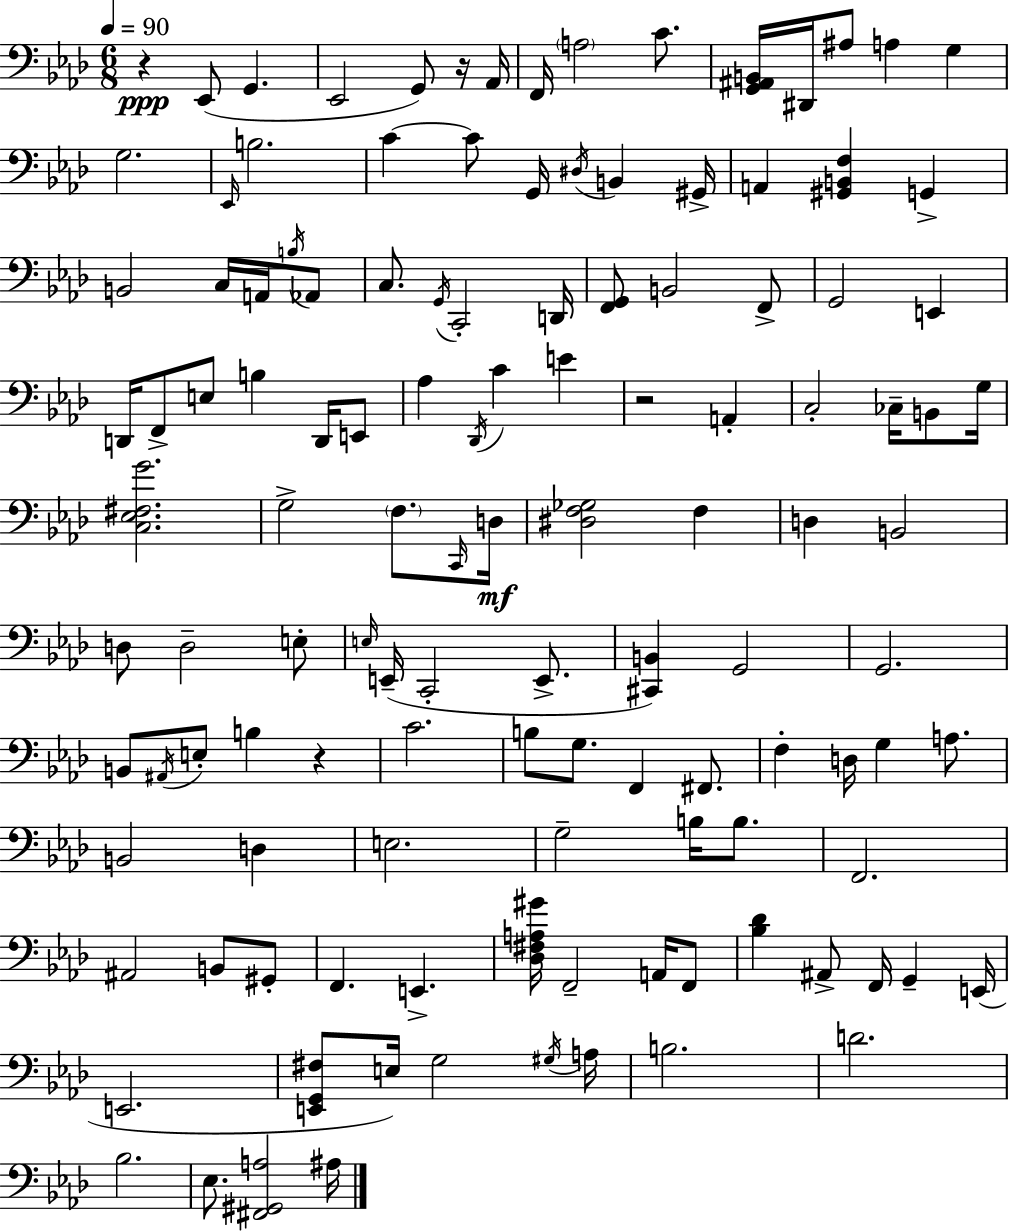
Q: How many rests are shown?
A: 4